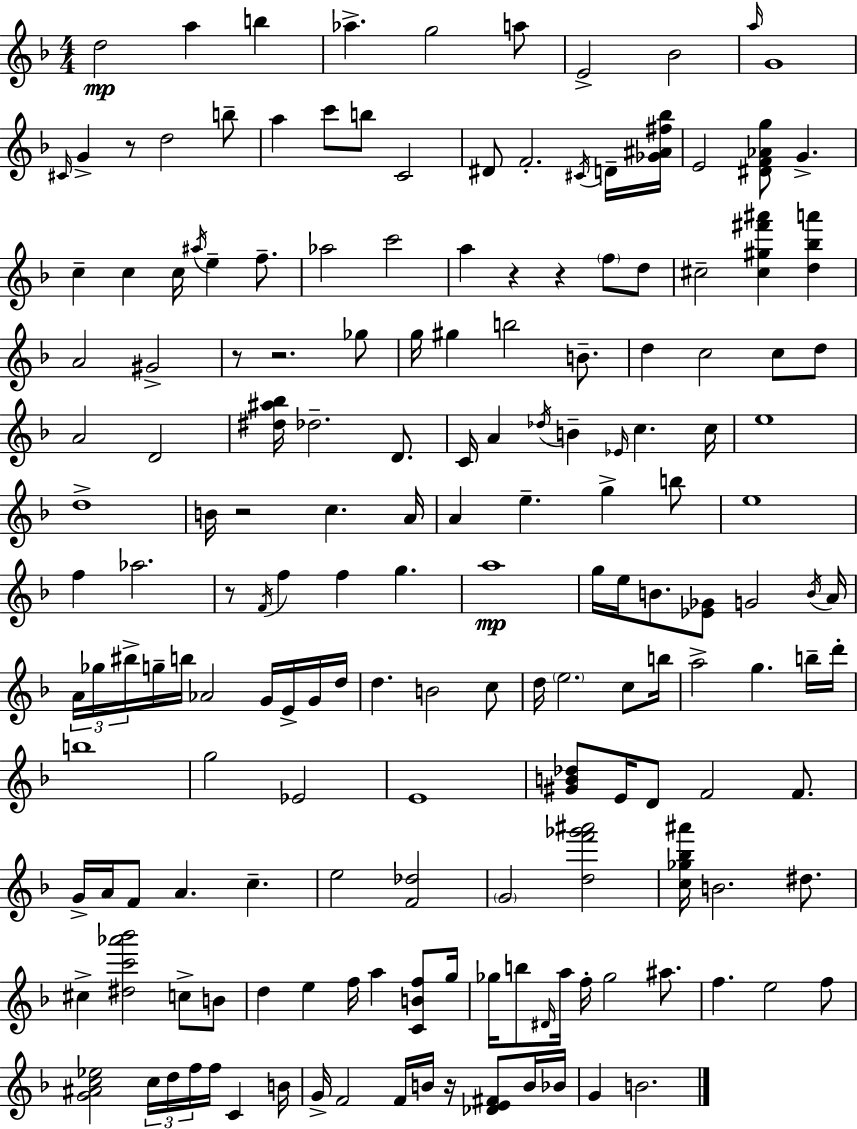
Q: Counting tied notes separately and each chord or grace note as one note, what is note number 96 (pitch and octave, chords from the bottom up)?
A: G4